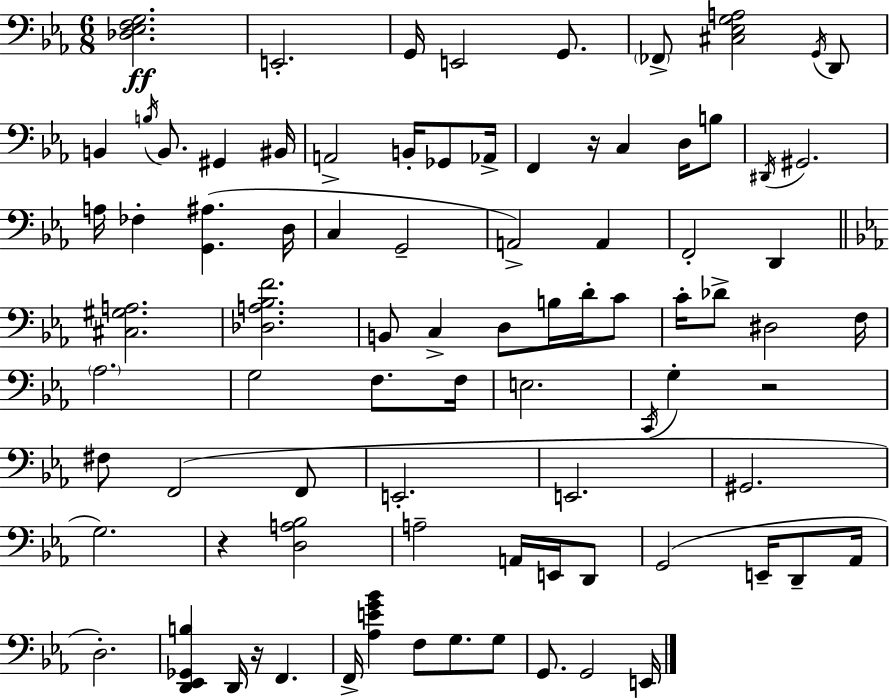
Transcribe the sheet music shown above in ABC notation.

X:1
T:
M:6/8
L:1/8
K:Cm clef=bass
!ff![_D,E,F,G,]6 | .=E,,6 | G,,/2 =E,,4 G,,3/2 | !accent!_F,, [^C,E,G,=A,]4 {/G,,/2} D,, |
=B,,2 {/=B,/2} =B,,3/2 ^G,,2 ^B,,/2 | !accent!=A,,4 .=B,,/2 _G,, !accent!_A,,/2 | F,,2 z/2 C,2 D,/2 =B, | {/^D,,/2} ^G,,6 |
=A,/2 ._F,2 ([G,,^A,]3 D,/2 | C,2 !tenuto!G,,4 | !accent!=A,,4) =A,,2 | .F,,4 D,,2 ||
K:Cm clef=bass
[^C,^G,=A,]6 | [_D,=A,B,F]6 | =B,, !accent!C,2 D, =B,/2 .D/2 C | .C/2 !accent!_D ^D,4 F,/2 |
A,6 | G,4 F,3/2 F,/2 | =E,6 | {/C,,/2} .G,2 z4 |
^F, (=F,,4 =F,, | .=E,,6 | =E,,6 | ^G,,6 |
G,6) | z2 [D,=A,B,]4 | !tenuto!=A,4 =A,,/2 =E,,/2 D,, | (G,,4 !tenuto!=E,,/2 !tenuto!D,, A,,/2 |
.D,6) | [D,,E,,_G,,=B,]2 D,,/2 z/2 F,,3 | !accent!F,,/2 [A,=EGB]2 F, G,3/2 G, | G,,3/2 G,,4 =E,,/2 |]